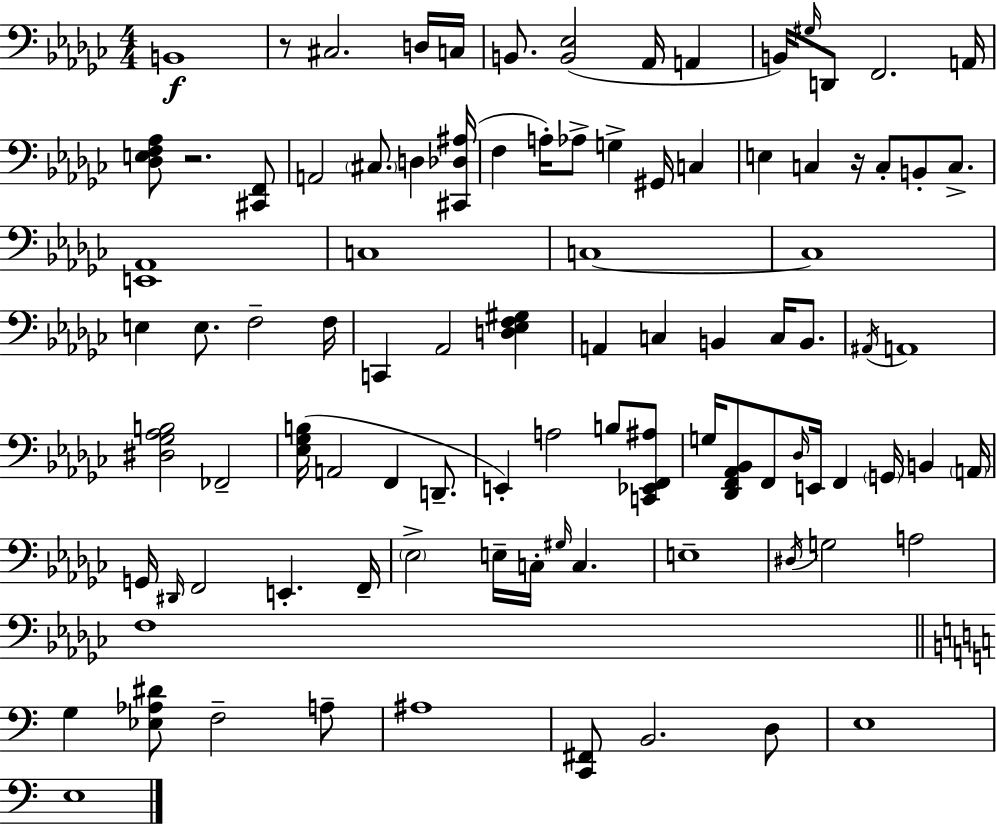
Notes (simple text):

B2/w R/e C#3/h. D3/s C3/s B2/e. [B2,Eb3]/h Ab2/s A2/q B2/s {G#3/s} D2/e F2/h. A2/s [Db3,E3,F3,Ab3]/e R/h. [C#2,F2]/e A2/h C#3/e. D3/q [C#2,Db3,A#3]/s F3/q A3/s Ab3/e G3/q G#2/s C3/q E3/q C3/q R/s C3/e B2/e C3/e. [E2,Ab2]/w C3/w C3/w C3/w E3/q E3/e. F3/h F3/s C2/q Ab2/h [D3,Eb3,F3,G#3]/q A2/q C3/q B2/q C3/s B2/e. {A#2/s} A2/w [D#3,Gb3,Ab3,B3]/h Fb2/h [Eb3,Gb3,B3]/s A2/h F2/q D2/e. E2/q A3/h B3/e [C2,Eb2,F2,A#3]/e G3/s [Db2,F2,Ab2,Bb2]/e F2/e {Db3/s} E2/s F2/q G2/s B2/q A2/s G2/s {D#2/s} F2/h E2/q. F2/s Eb3/h E3/s C3/s {G#3/s} C3/q. E3/w {D#3/s} G3/h A3/h F3/w G3/q [Eb3,Ab3,D#4]/e F3/h A3/e A#3/w [C2,F#2]/e B2/h. D3/e E3/w E3/w